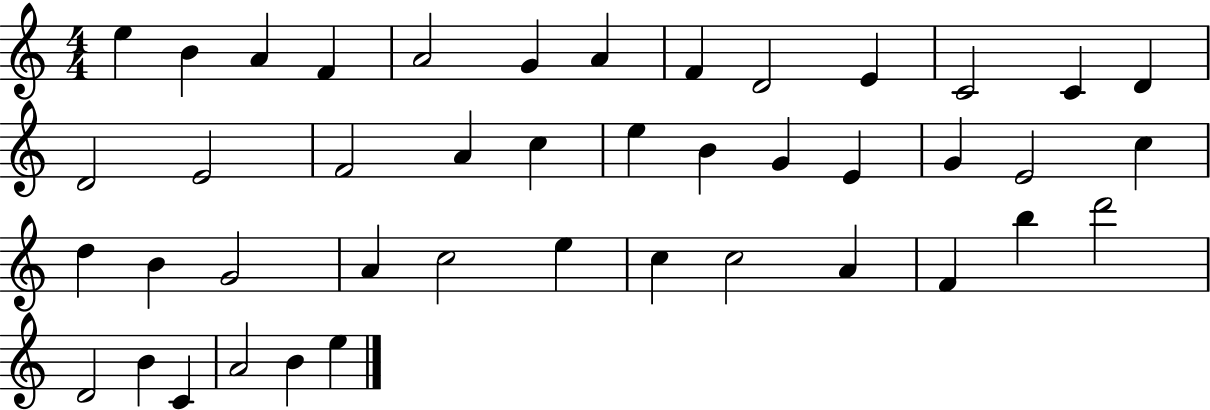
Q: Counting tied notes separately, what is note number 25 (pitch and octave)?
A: C5